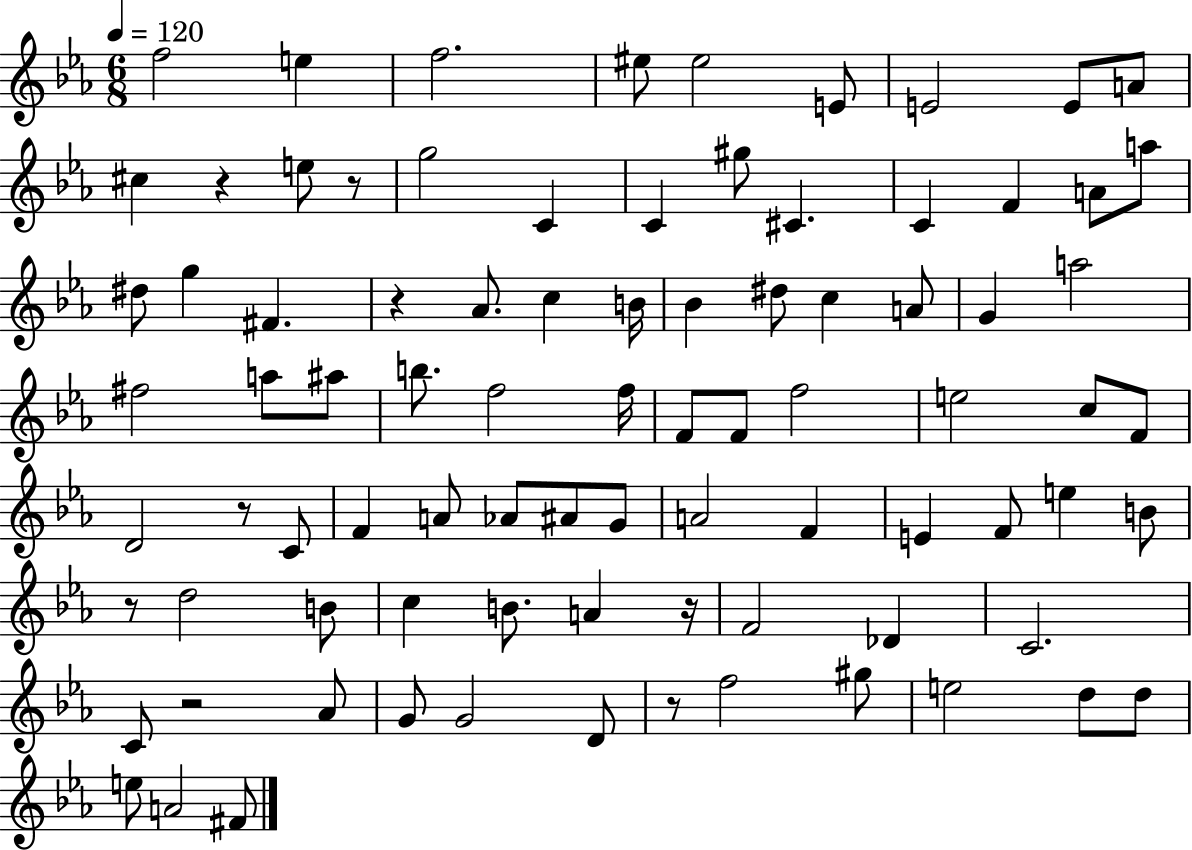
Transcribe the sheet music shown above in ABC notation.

X:1
T:
M:6/8
L:1/8
Q:1/4=120
K:Eb
f4 =e2 | f6 | ^e ^e4 =E | =E4 =E =A |
^c2 z2 =e z | g4 C2 | C2 ^g ^C3 | C2 F2 =A =a |
^d g2 ^F3 | z2 A3/2 c2 =B/2 | B2 ^d c2 =A | G2 =a4 |
^f4 =a ^a | =b3/2 f4 f/2 | F F f4 | =e4 c F |
D4 z C | F2 =A _A ^A G | =A4 F2 | =E2 F =e2 =B |
z d4 =B | c2 =B3/2 =A2 z/2 | F4 _D2 | C6 |
C z4 A | G G4 D | z f4 ^g | =e4 d d |
=e =A4 ^F |]